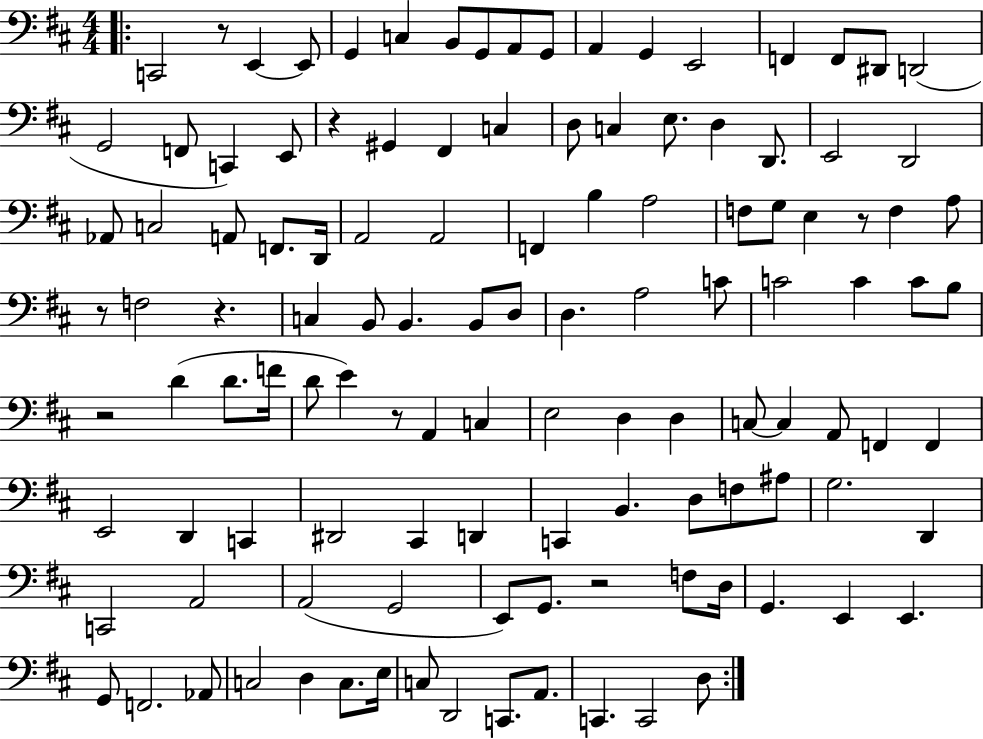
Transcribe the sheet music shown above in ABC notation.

X:1
T:
M:4/4
L:1/8
K:D clef=bass
|: =C,,4 z E,,2- E,, | G,,2 =C,2 B,, G,, A,, G,, | A,,2 G,,2 E,,4 | =F,,2 =F,, ^D,, (=D,,4 |
G,,4 =F,, =C,,2) E,, | z2 ^G,,2 F,,2 =C,2 | D, =C,2 E,3/2 D,2 D,,3/2 | E,,4 D,,4 |
_A,, =C,4 =A,, =F,,3/2 D,,/2 | A,,4 A,,4 | =F,,2 B,2 A,4 | =F, G, E,2 z =F,2 A, |
z =F,4 z3 | =C,2 B,, B,,3 B,, D, | D,3 A,4 =C | =C4 =C2 =C B, |
z4 (D2 D3/2 =F/2 | D E2) z A,,2 =C,2 | E,4 D,2 D,2 | =C,- =C,2 A,, =F,,2 =F,,2 |
E,,4 D,,2 =C,,2 | ^D,,4 C,,2 =D,,2 | =C,,2 B,,3 D, =F, ^A, | G,6 D,,2 |
=C,,4 A,,4 | (A,,4 G,,4 | E,,) G,,3/2 z4 =F, D,/2 | G,,3 E,,2 E,,3 |
G,, =F,,6 _A,, | =C,4 D,2 =C,3/2 E,/2 | =C, D,,4 =C,,3/2 A,,3/2 | =C,,3 =C,,4 D, :|